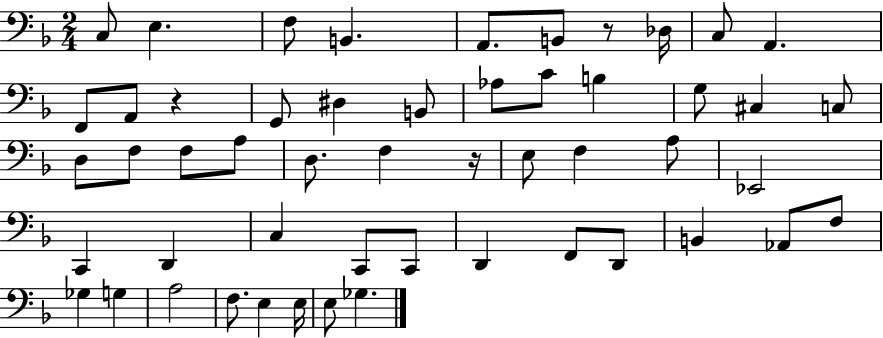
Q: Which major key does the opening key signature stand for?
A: F major